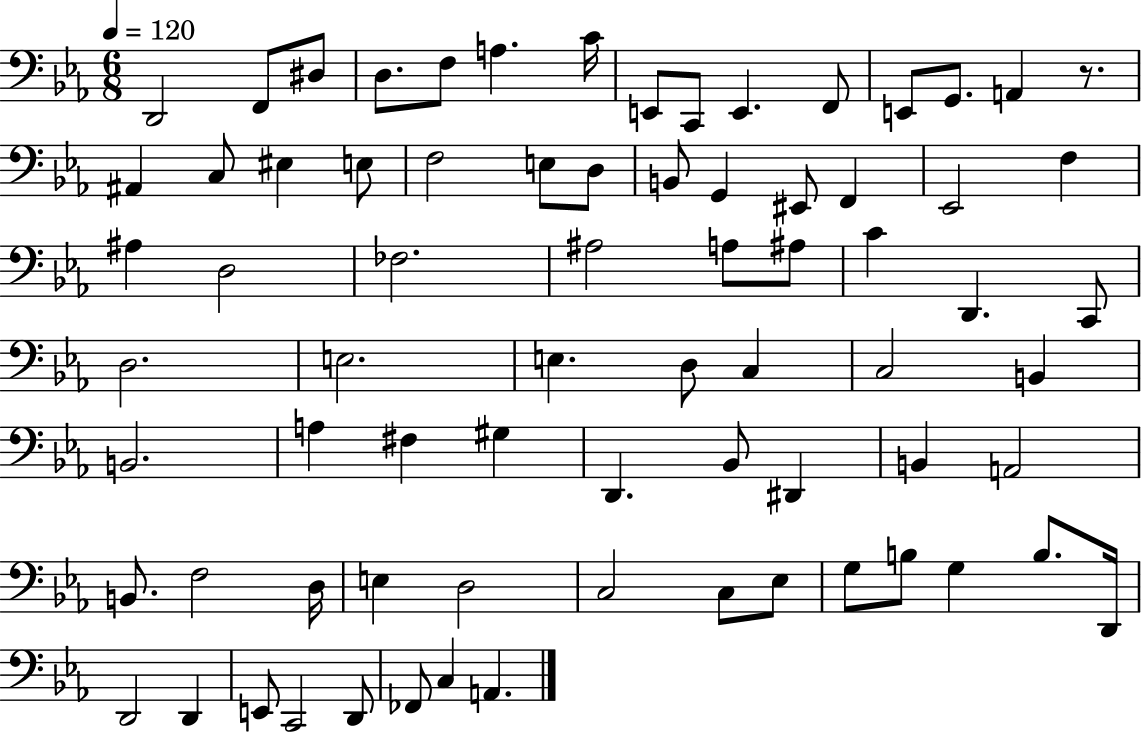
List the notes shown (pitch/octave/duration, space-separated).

D2/h F2/e D#3/e D3/e. F3/e A3/q. C4/s E2/e C2/e E2/q. F2/e E2/e G2/e. A2/q R/e. A#2/q C3/e E#3/q E3/e F3/h E3/e D3/e B2/e G2/q E#2/e F2/q Eb2/h F3/q A#3/q D3/h Fb3/h. A#3/h A3/e A#3/e C4/q D2/q. C2/e D3/h. E3/h. E3/q. D3/e C3/q C3/h B2/q B2/h. A3/q F#3/q G#3/q D2/q. Bb2/e D#2/q B2/q A2/h B2/e. F3/h D3/s E3/q D3/h C3/h C3/e Eb3/e G3/e B3/e G3/q B3/e. D2/s D2/h D2/q E2/e C2/h D2/e Fb2/e C3/q A2/q.